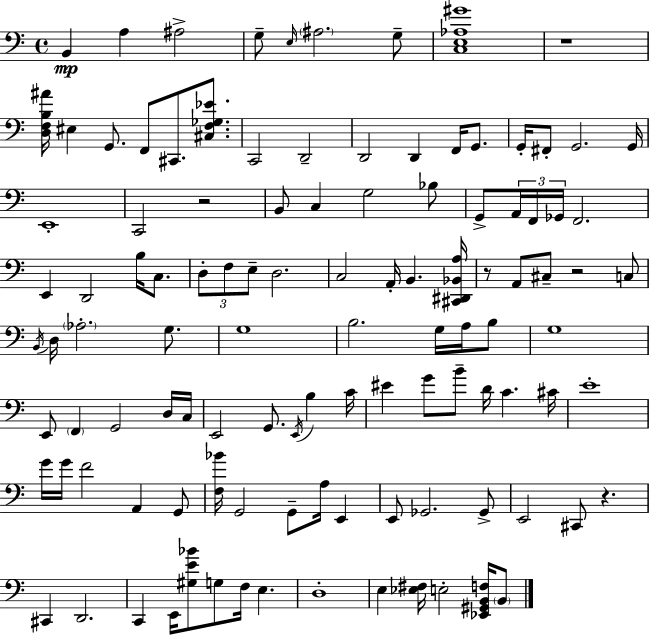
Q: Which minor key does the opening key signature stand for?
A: A minor